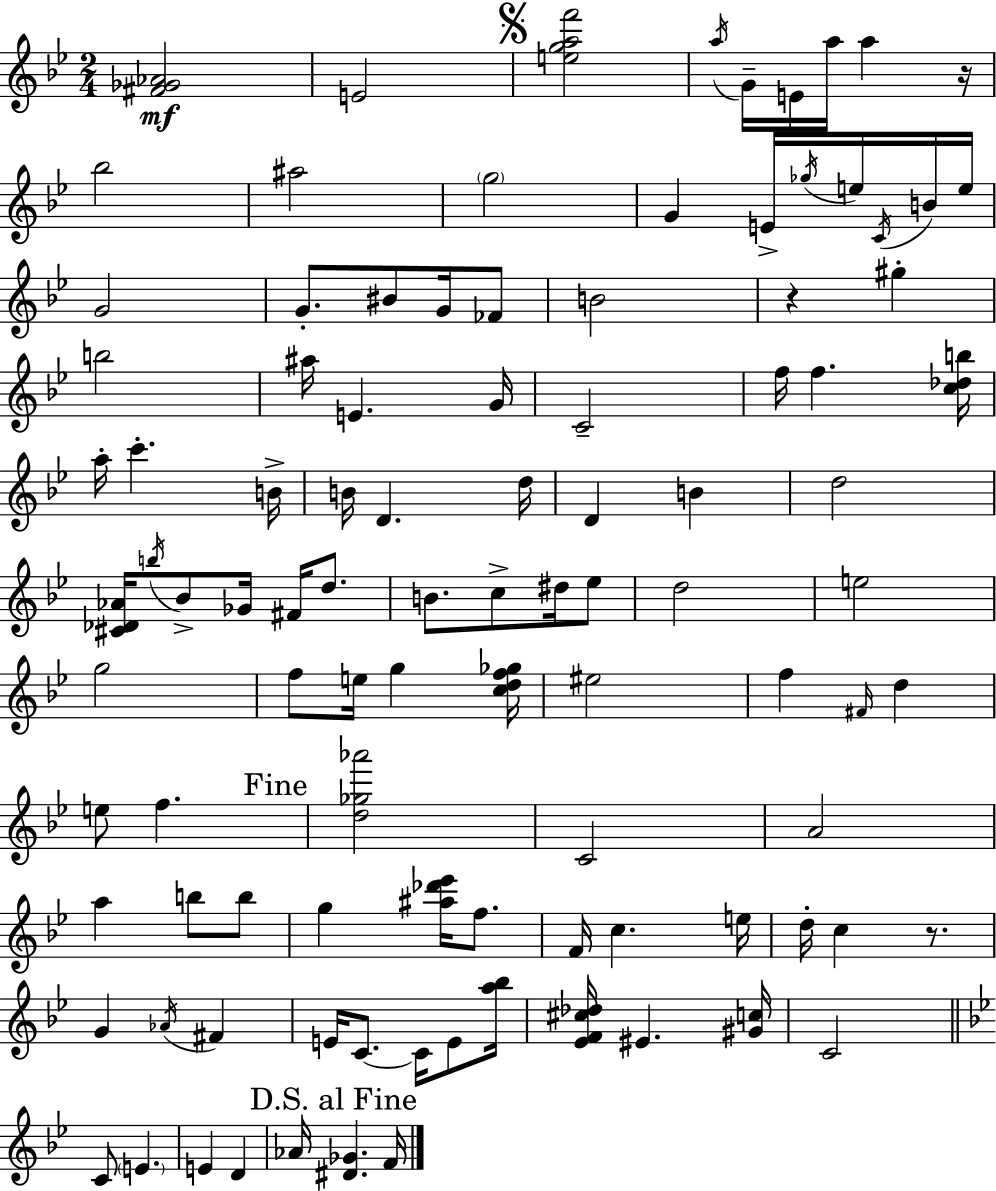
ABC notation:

X:1
T:
M:2/4
L:1/8
K:Bb
!mf![^F_G_A]4 | =E4 !segno!| [=egaf']4 | {/a/2} !tenuto!G/2 =E/2 a/2 a2 z/2 |
b4 | ^a4 | g4 | G2 !accent!=E/2 {/_g/2} =e/2 {/C/2} =B/2 =e/2 |
G4 | .G3/2 ^B G/2 _F | =B4 | z2 .^g2 |
=b4 | ^a/2 =E3 G/2 | !tenuto!C4 | f/2 f3 [c_d=b]/2 |
.a/2 .c'3 !accent!=B/2 | =B/2 D3 d/2 | D2 =B2 | d4 |
[^C_D_A]/2 {/=b/2} !accent!_B _G/2 ^F/2 =d3/2 | =B3/2 !accent!c ^d/2 e | d4 | =e4 |
g4 | f =e/2 g2 [cdf_g]/2 | ^e4 | f2 {^F/2} d2 |
=e f3 "^Fine"| [d_g_a']4 | C4 | A4 |
a2 =b =b | g2 [^a_d'e']/2 f3/2 | F/2 c3 =e/2 | .d/2 c2 z3/2 |
G2 {/_A/2} ^F2 | =E/2 C3/2- C/2 =E [ab]/2 | [EF^c_d]/2 ^E3 [^G=c]/2 | C4 ||
K:Bb
C =E3 | =E2 D2 | _A/2 [^D_G]3 F/2 "^D.S. al Fine"|]